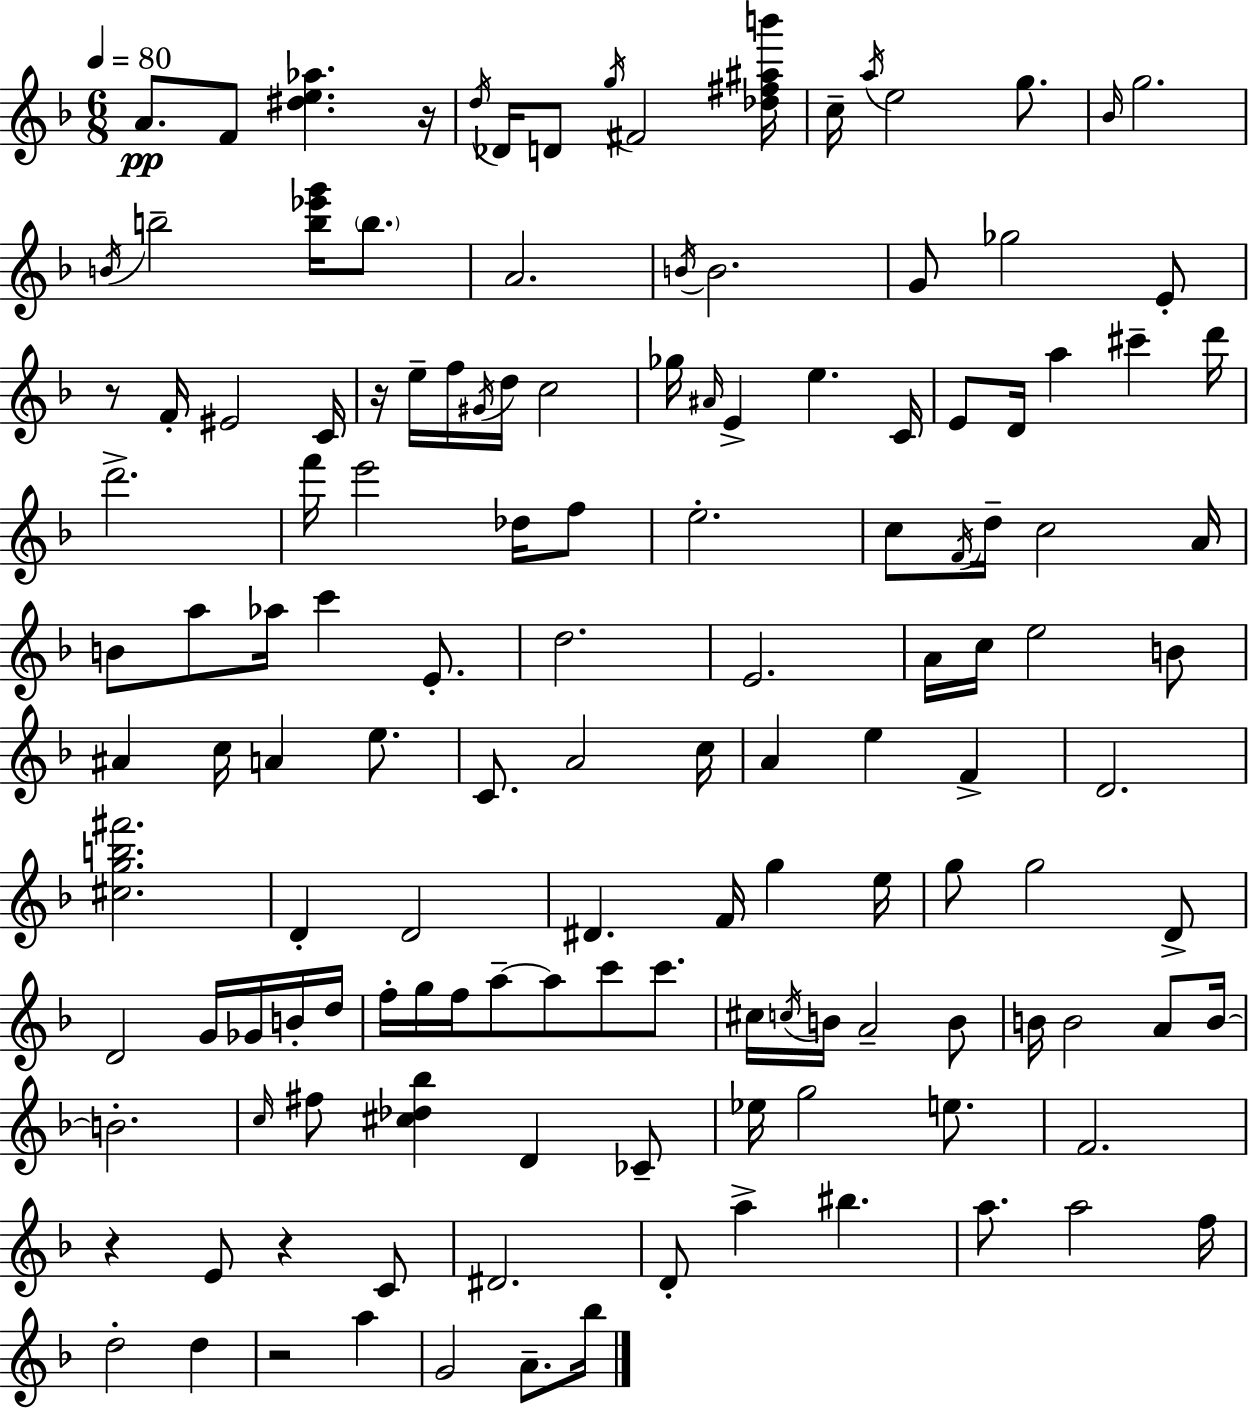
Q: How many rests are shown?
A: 6